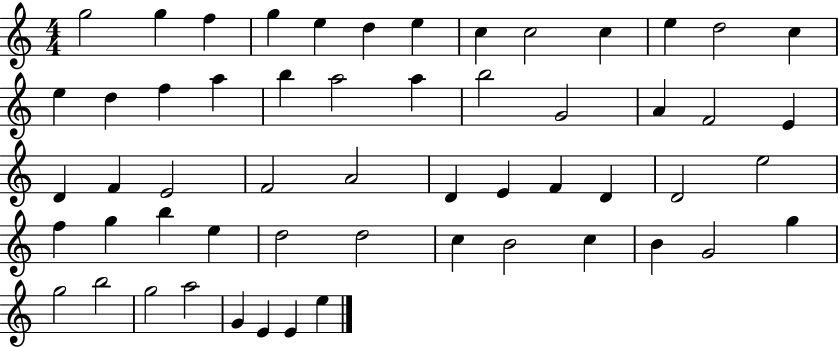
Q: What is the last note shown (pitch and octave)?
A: E5